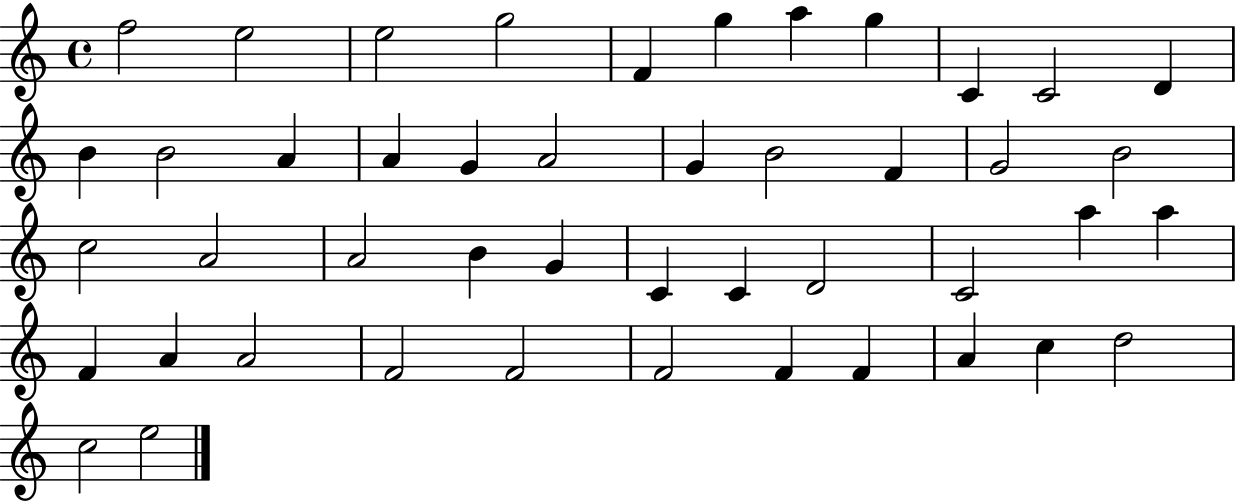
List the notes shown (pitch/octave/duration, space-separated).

F5/h E5/h E5/h G5/h F4/q G5/q A5/q G5/q C4/q C4/h D4/q B4/q B4/h A4/q A4/q G4/q A4/h G4/q B4/h F4/q G4/h B4/h C5/h A4/h A4/h B4/q G4/q C4/q C4/q D4/h C4/h A5/q A5/q F4/q A4/q A4/h F4/h F4/h F4/h F4/q F4/q A4/q C5/q D5/h C5/h E5/h